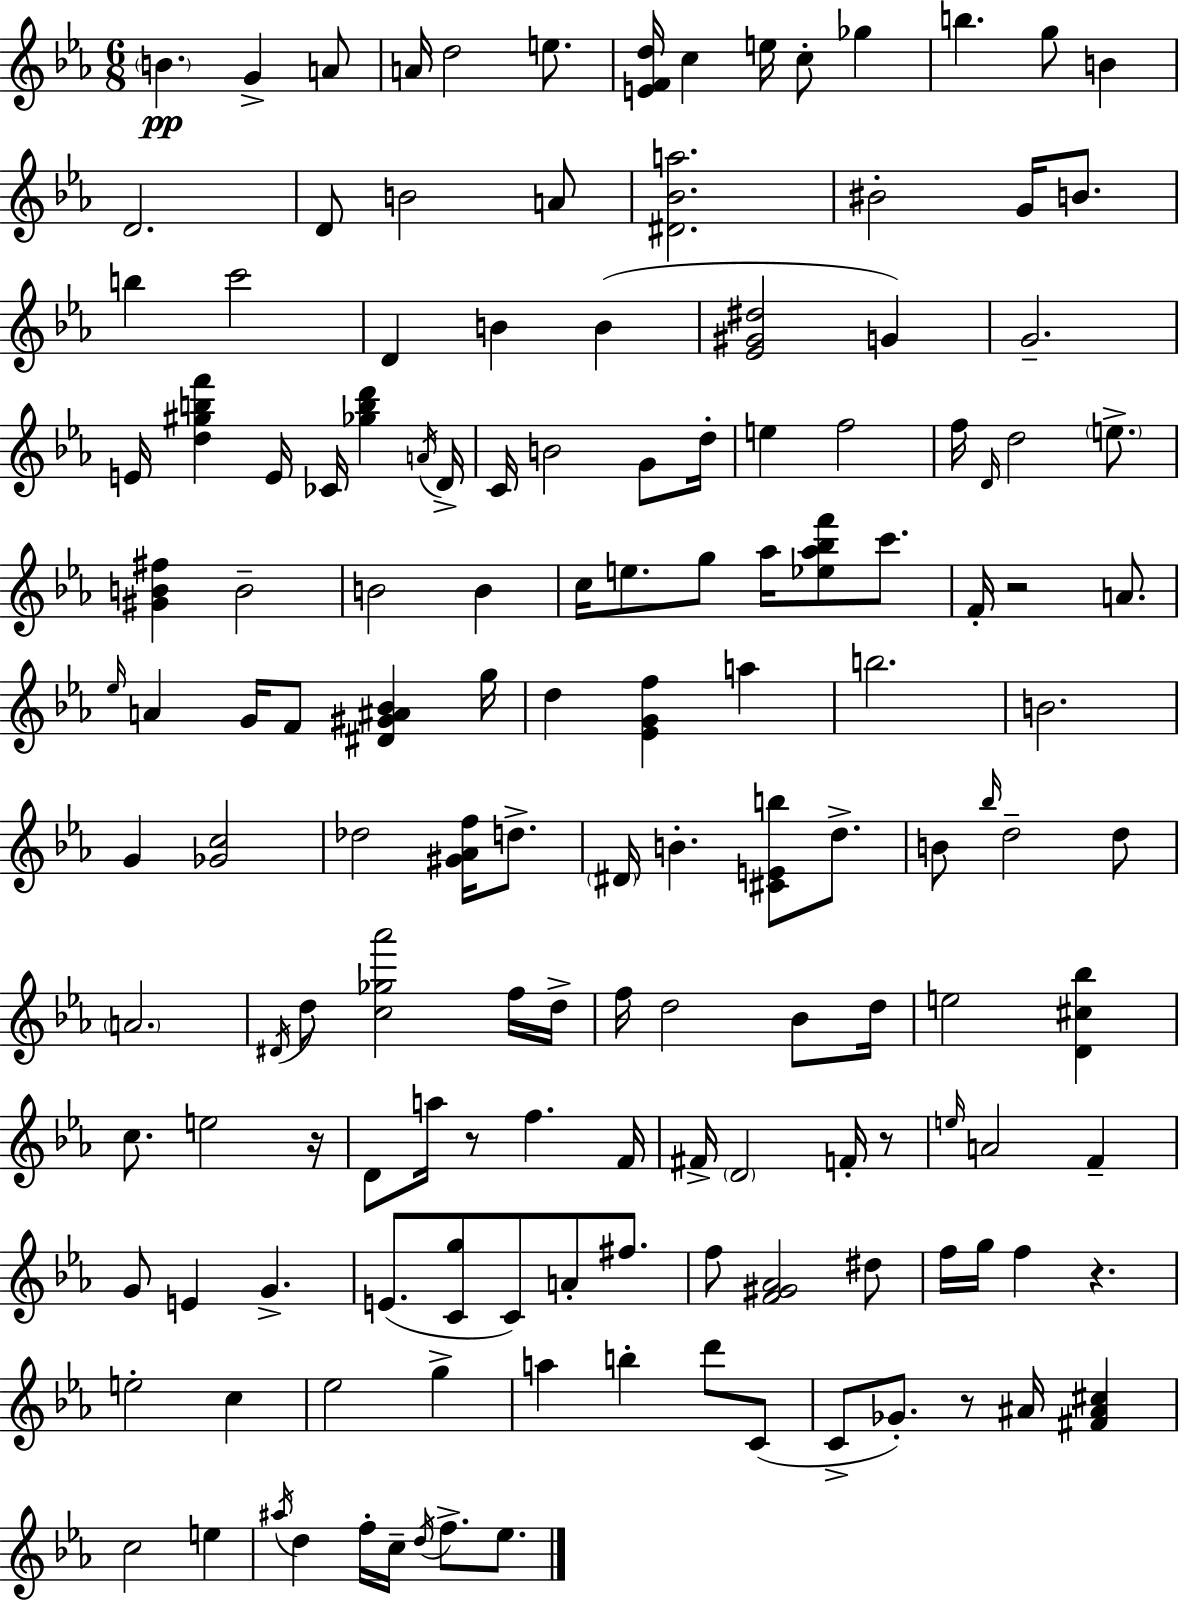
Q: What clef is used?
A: treble